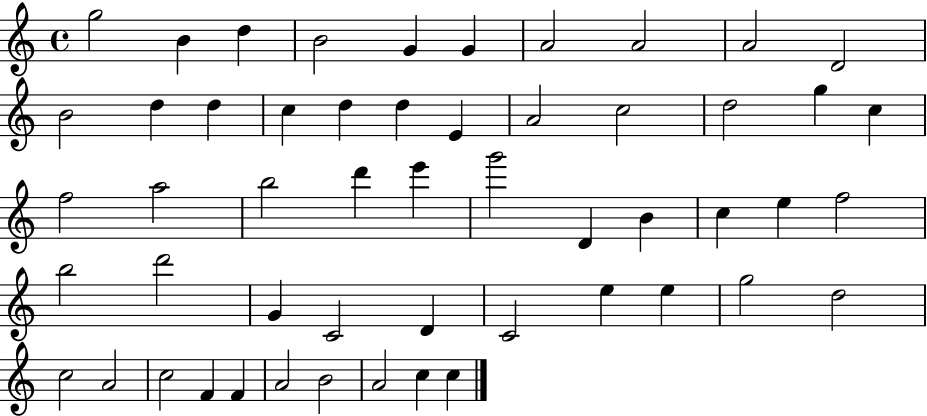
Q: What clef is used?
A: treble